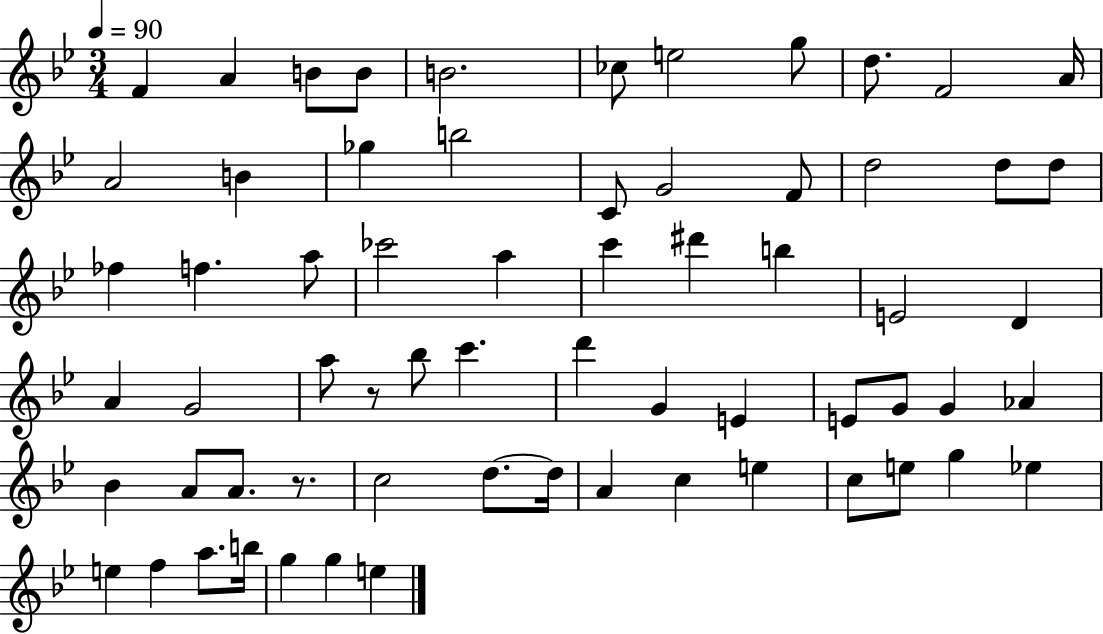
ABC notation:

X:1
T:
M:3/4
L:1/8
Q:1/4=90
K:Bb
F2 A2 =B =B | =B6 | _c =e4 g | d3/2 F4 A/2 |
A4 =B2 | _g2 =b4 | C G4 F | d4 d d |
_f2 =f3 a | _c'4 a2 | c'2 ^d'2 =b2 | =E4 D2 |
A2 G4 | a z b c'3 | d'2 G2 =E2 | =E G G2 _A2 |
B2 A A3/2 z3/2 | c4 d3/2- d/2 | A2 c2 =e2 | c =e g2 _e2 |
=e2 f2 a3/2 =b/2 | g2 g2 =e2 |]